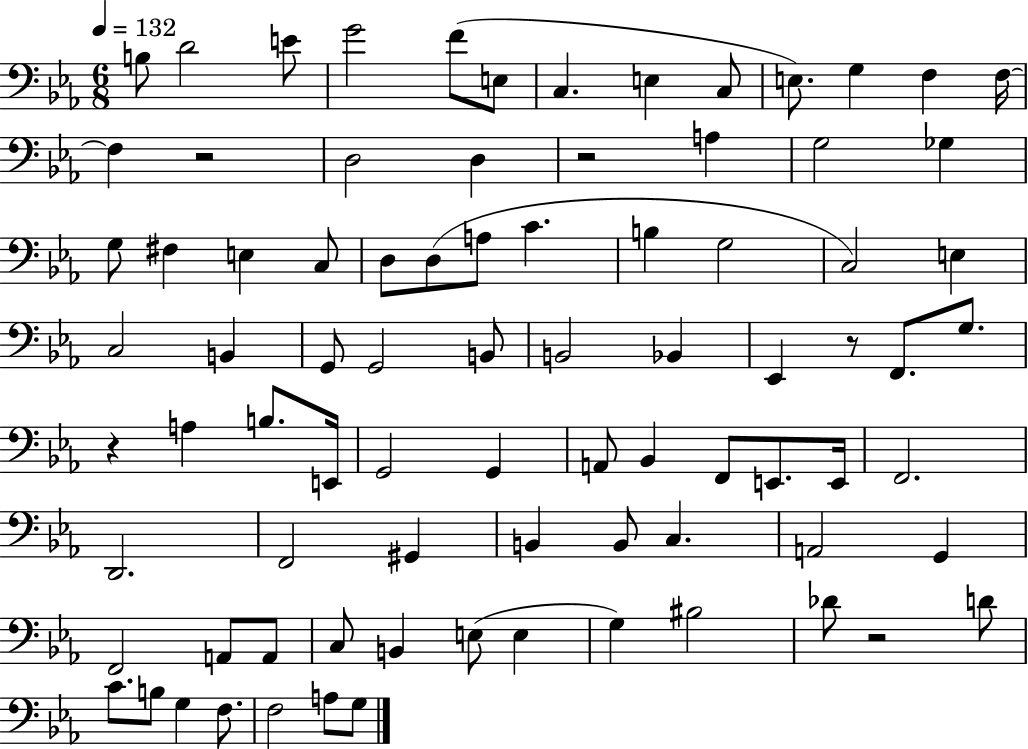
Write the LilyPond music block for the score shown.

{
  \clef bass
  \numericTimeSignature
  \time 6/8
  \key ees \major
  \tempo 4 = 132
  b8 d'2 e'8 | g'2 f'8( e8 | c4. e4 c8 | e8.) g4 f4 f16~ | \break f4 r2 | d2 d4 | r2 a4 | g2 ges4 | \break g8 fis4 e4 c8 | d8 d8( a8 c'4. | b4 g2 | c2) e4 | \break c2 b,4 | g,8 g,2 b,8 | b,2 bes,4 | ees,4 r8 f,8. g8. | \break r4 a4 b8. e,16 | g,2 g,4 | a,8 bes,4 f,8 e,8. e,16 | f,2. | \break d,2. | f,2 gis,4 | b,4 b,8 c4. | a,2 g,4 | \break f,2 a,8 a,8 | c8 b,4 e8( e4 | g4) bis2 | des'8 r2 d'8 | \break c'8. b8 g4 f8. | f2 a8 g8 | \bar "|."
}